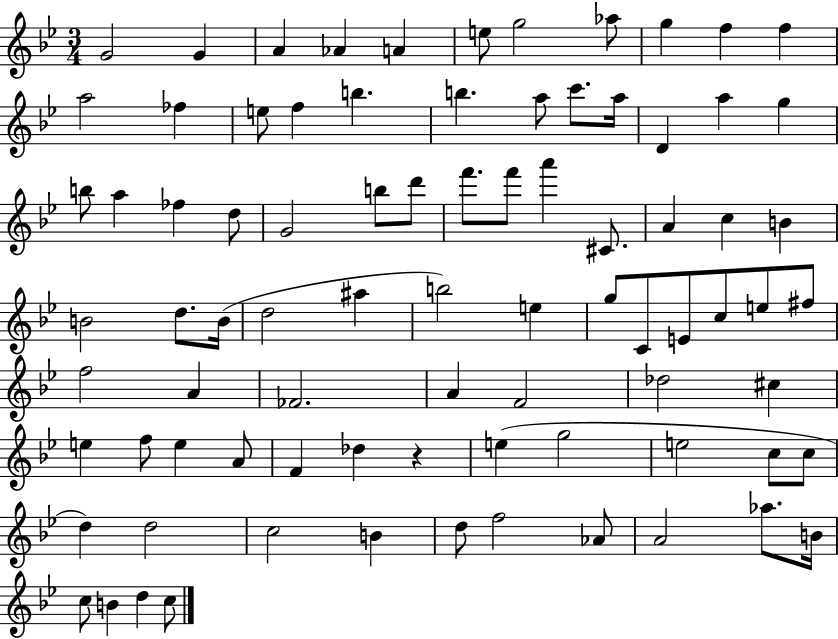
G4/h G4/q A4/q Ab4/q A4/q E5/e G5/h Ab5/e G5/q F5/q F5/q A5/h Fb5/q E5/e F5/q B5/q. B5/q. A5/e C6/e. A5/s D4/q A5/q G5/q B5/e A5/q Fb5/q D5/e G4/h B5/e D6/e F6/e. F6/e A6/q C#4/e. A4/q C5/q B4/q B4/h D5/e. B4/s D5/h A#5/q B5/h E5/q G5/e C4/e E4/e C5/e E5/e F#5/e F5/h A4/q Fb4/h. A4/q F4/h Db5/h C#5/q E5/q F5/e E5/q A4/e F4/q Db5/q R/q E5/q G5/h E5/h C5/e C5/e D5/q D5/h C5/h B4/q D5/e F5/h Ab4/e A4/h Ab5/e. B4/s C5/e B4/q D5/q C5/e